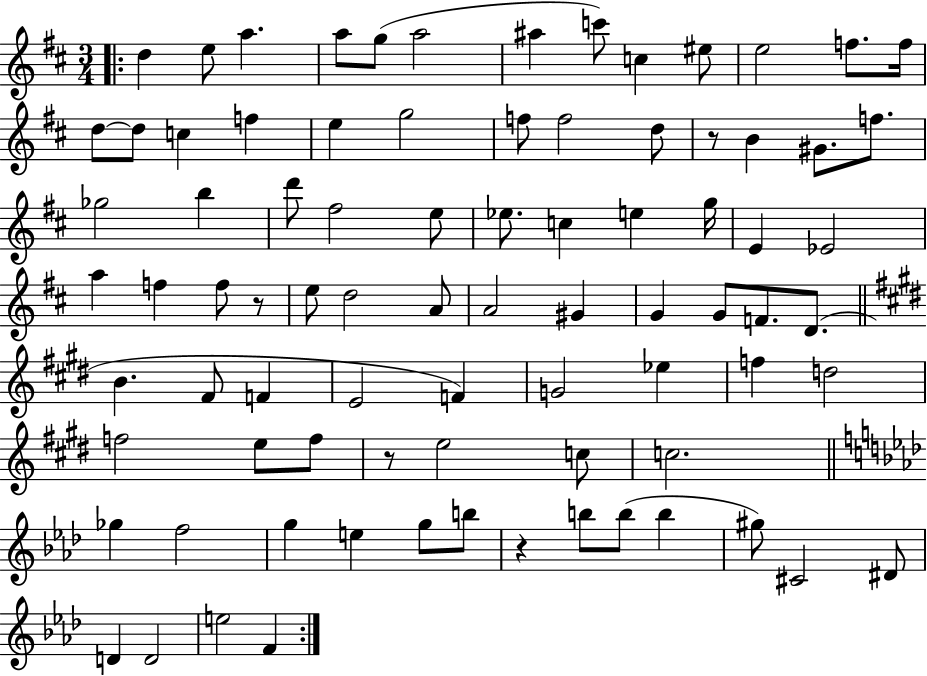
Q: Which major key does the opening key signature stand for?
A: D major